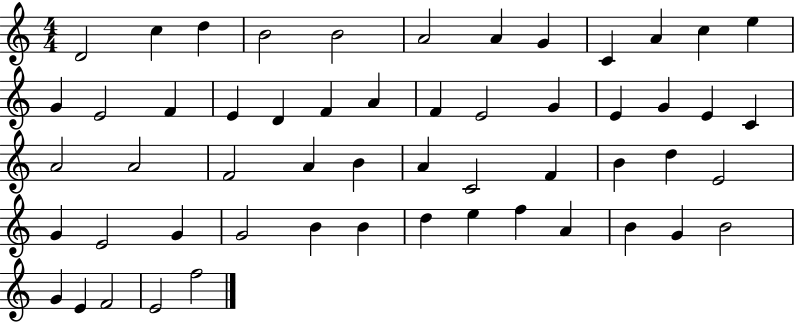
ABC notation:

X:1
T:
M:4/4
L:1/8
K:C
D4 c2 d2 | B4 B4 | A4 A2 G2 | C2 A2 c2 e2 |
G2 E4 F2 | E2 D2 F2 A2 | F2 E4 G2 | E2 G2 E2 C2 |
A4 A4 | F4 A2 B2 | A2 C4 F2 | B2 d2 E4 |
G2 E4 G2 | G4 B2 B2 | d2 e2 f2 A2 | B2 G2 B4 |
G2 E2 F4 | E4 f4 |]